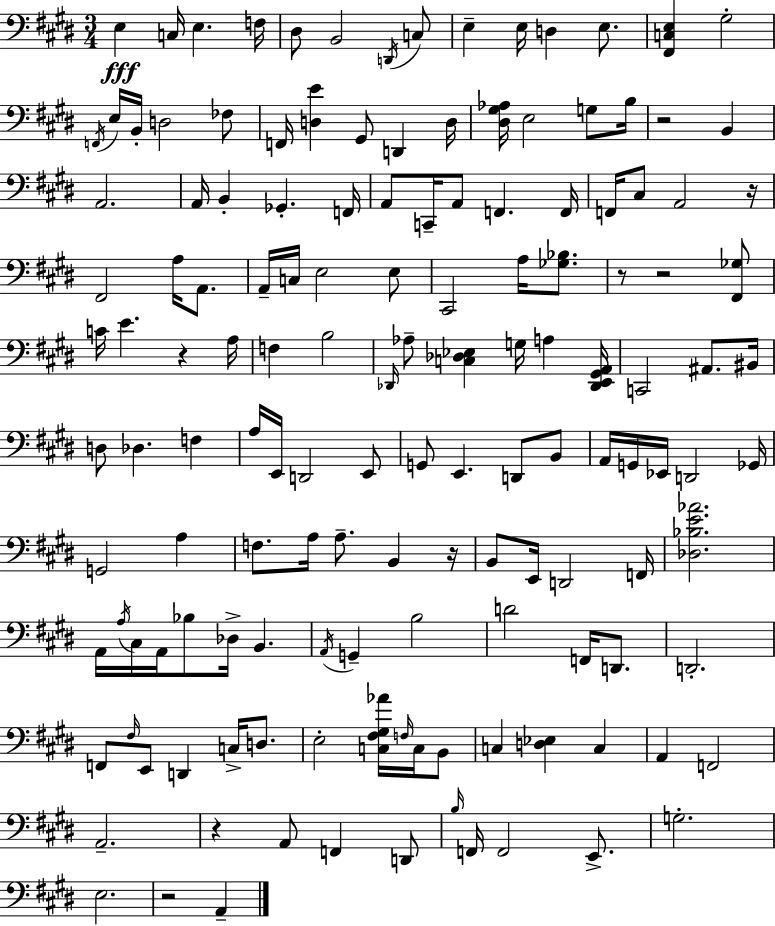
X:1
T:
M:3/4
L:1/8
K:E clef=bass
!fff!E,2 =C,/2 E,3 =F,/2 | D, B,,4 {/=D,,/2} =C, | !tenuto!E,2 E,/2 =D,2 E,3/2 | [F,,=C,E,]2 .G,4 |
{/=F,,/2} E,/2 .B,,/2 =D,4 _F, | =F,,/2 [=D,E]2 G,, =D,,2 =D,/2 | [D,G,_A,]/2 E,4 =G, B,/2 | z4 B,,2 |
A,,6 | A,,/2 .B,,2 ._G,,3 =F,,/2 | A,, !tenuto!=C,,/2 A,, =F,,3 =F,,/2 | =F,,/2 C, A,,4 z/2 |
F,,4 A,/2 A,,3/2 | !tenuto!A,,/2 =C,/2 E,4 E, | C,,4 A,/2 [_G,_B,]3/2 | z z4 [F,,_G,] |
=C/2 E3 z2 A,/2 | =F,2 B,4 | {_D,,/2} !tenuto!_A, [=C,_D,_E,]2 =G,/2 =A,2 [_D,,=E,,^G,,=A,,]/2 | =C,,4 ^A,,3/2 ^B,,/2 |
=D, _D,3 =F,2 | A,/2 E,,/2 =D,,4 E,, | =G,, E,,3 =D,, B,, | A,,/2 =G,,/2 _E,,/2 =D,,4 _G,,/2 |
=G,,4 A,2 | =F,3/2 A,/2 !tenuto!A,3/2 B,,2 z/2 | B,, E,,/2 =D,,4 =F,,/2 | [_D,_B,E_A]6 |
A,,/2 {/A,/2} C,/2 A,,/2 _B, !accent!_D,/2 =B,,3 | {/A,,/2} !tenuto!=G,,2 B,4 | =D4 =F,,/2 =D,,3/2 | .=D,,6 |
=F,, {^F,/2} E,, =D,,2 !accent!=C,/2 =D,3/2 | .E,4 [=C,F,G,_A]/2 {=F,/2} =C,/2 B,, | =C,2 [=D,_E,]2 =C,2 | A,,2 =F,,4 |
!tenuto!A,,6 | z2 A,, =F,,2 =D,, | {B,/2} =F,,/2 =F,,4 !accent!E,,3/2 | .=G,6 |
E,6 | z4 !tenuto!A,,2 |]